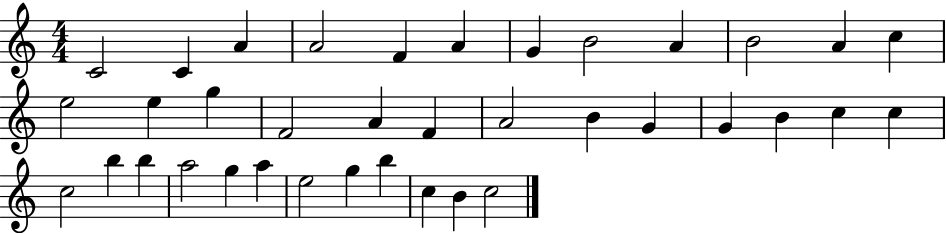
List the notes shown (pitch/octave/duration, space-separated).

C4/h C4/q A4/q A4/h F4/q A4/q G4/q B4/h A4/q B4/h A4/q C5/q E5/h E5/q G5/q F4/h A4/q F4/q A4/h B4/q G4/q G4/q B4/q C5/q C5/q C5/h B5/q B5/q A5/h G5/q A5/q E5/h G5/q B5/q C5/q B4/q C5/h